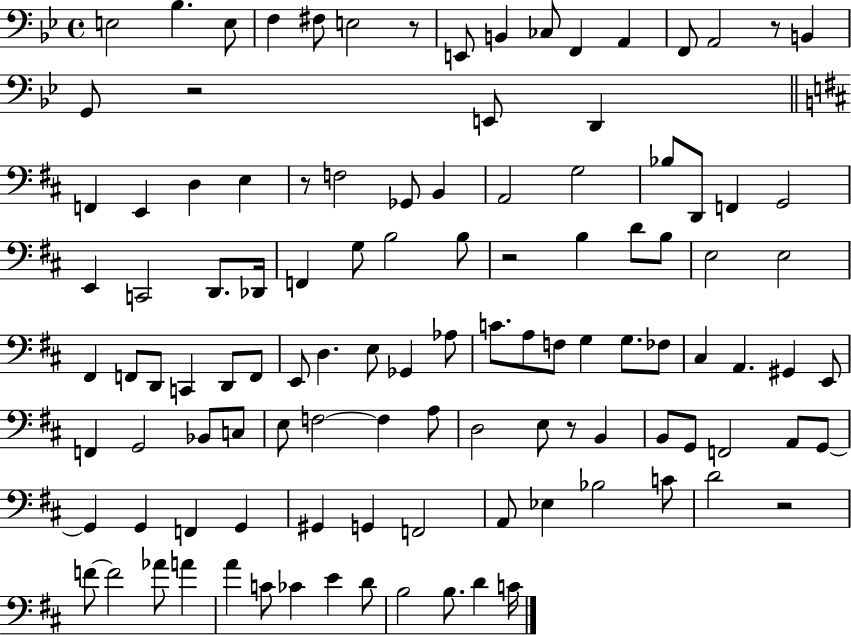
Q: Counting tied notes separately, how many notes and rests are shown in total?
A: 112